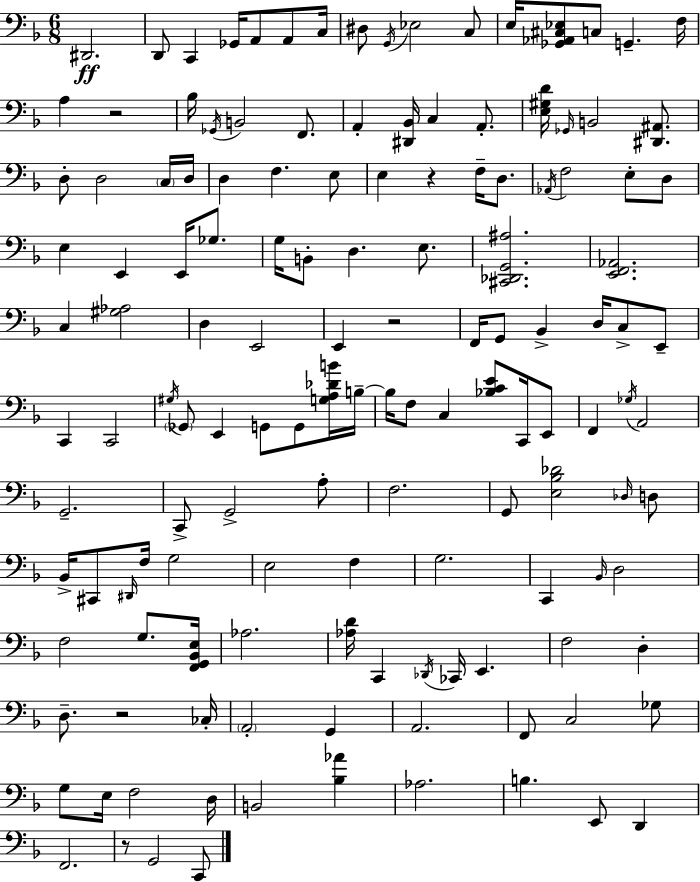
{
  \clef bass
  \numericTimeSignature
  \time 6/8
  \key d \minor
  dis,2.\ff | d,8 c,4 ges,16 a,8 a,8 c16 | dis8 \acciaccatura { g,16 } ees2 c8 | e16 <ges, aes, cis ees>8 c8 g,4.-- f16 | \break a4 r2 | bes16 \acciaccatura { ges,16 } b,2 f,8. | a,4-. <dis, bes,>16 c4 a,8.-. | <e gis d'>16 \grace { ges,16 } b,2 <dis, ais,>8. | \break d8-. d2 \parenthesize c16 d16 | d4 f4. e8 | e4 r4 f16-- d8. | \acciaccatura { aes,16 } f2 e8-. d8 | \break e4 e,4 e,16 ges8. | g16 b,8-. d4. e8. | <cis, des, g, ais>2. | <e, f, aes,>2. | \break c4 <gis aes>2 | d4 e,2 | e,4 r2 | f,16 g,8 bes,4-> d16 c8-> e,8-- | \break c,4 c,2 | \acciaccatura { gis16 } \parenthesize ges,8 e,4 g,8 g,8 <g a des' b'>16 b16--~ | b16 f8 c4 <bes c' e'>8 c,16 e,8 | f,4 \acciaccatura { ges16 } a,2 | \break g,2.-- | c,8-> g,2-> a8-. | f2. | g,8 <e bes des'>2 \grace { des16 } d8 | \break bes,16-> cis,8 \grace { dis,16 } f16 g2 | e2 f4 | g2. | c,4 \grace { bes,16 } d2 | \break f2 g8. <f, g, bes, e>16 | aes2. | <aes d'>16 c,4 \acciaccatura { des,16 } ces,16 e,4. | f2 d4-. | \break d8.-- r2 ces16-. | \parenthesize a,2-. g,4 | a,2. | f,8 c2 ges8 | \break g8 e16 f2 d16 | b,2 <bes aes'>4 | aes2. | b4. e,8 d,4 | \break f,2. | r8 g,2 c,8 | \bar "|."
}